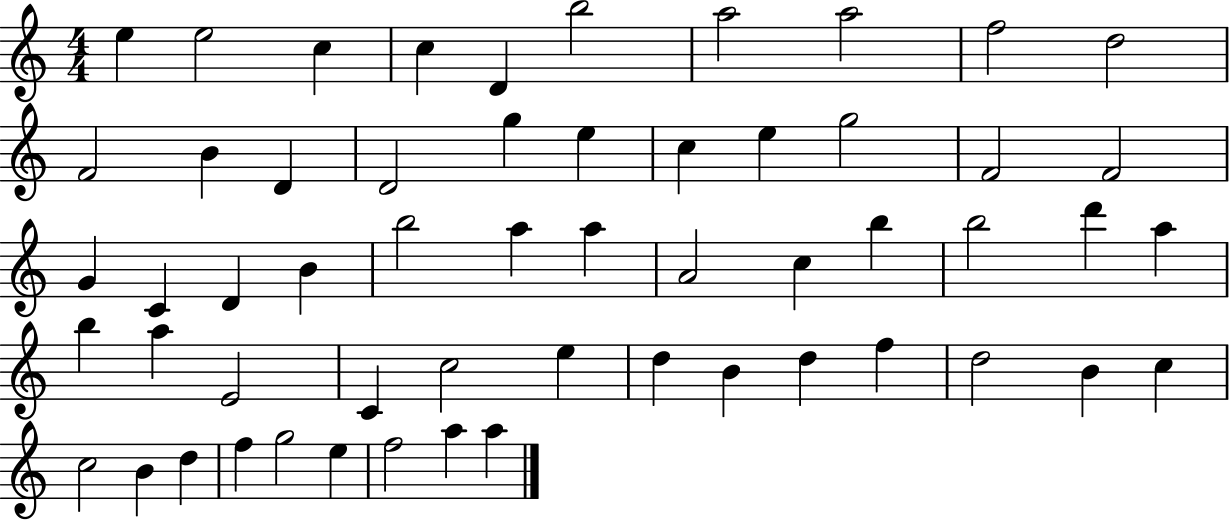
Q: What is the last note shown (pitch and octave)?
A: A5